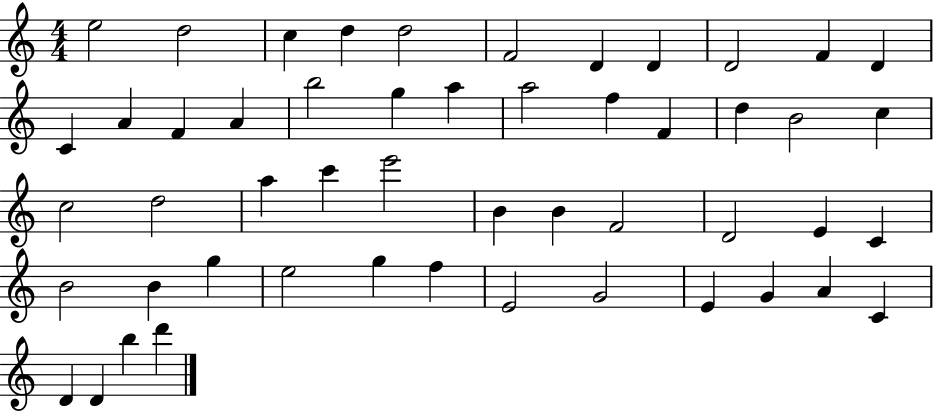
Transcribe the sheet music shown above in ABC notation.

X:1
T:
M:4/4
L:1/8
K:C
e4 d4 | c2 d2 d4 | F4 D2 D2 | D4 F2 D2 |
C2 A2 F2 A2 | b4 g2 a2 | a4 f2 F2 | d2 B4 c2 |
c4 d4 | a2 c'2 e'4 | B2 B2 F4 | D4 E2 C2 |
B4 B2 g2 | e4 g2 f2 | E4 G4 | E2 G2 A2 C2 |
D2 D2 b2 d'2 |]